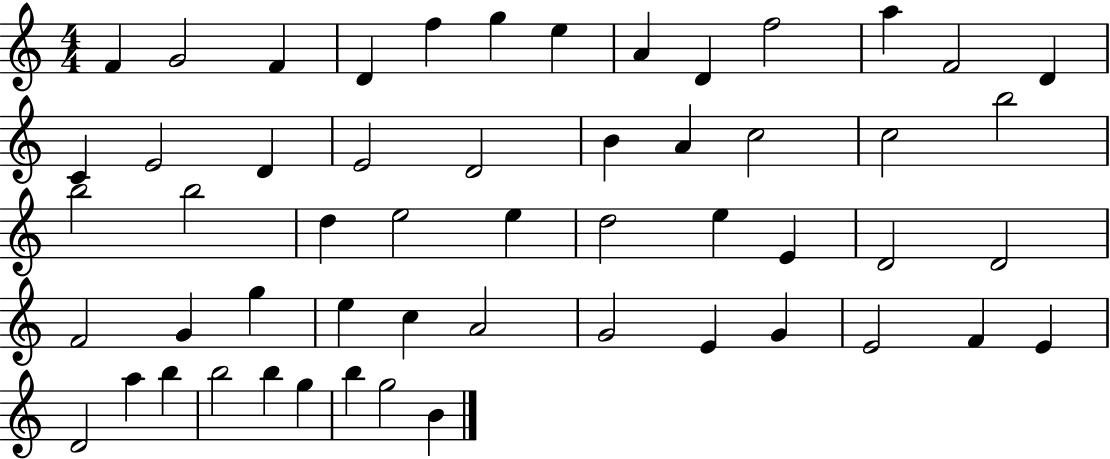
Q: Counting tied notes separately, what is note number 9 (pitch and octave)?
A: D4